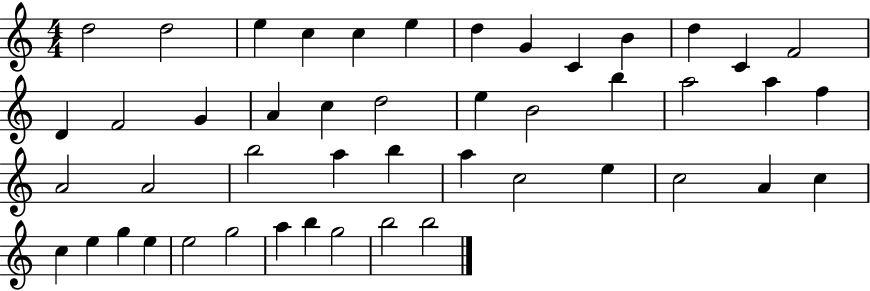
X:1
T:
M:4/4
L:1/8
K:C
d4 d4 | e2 c2 c2 e2 | d2 G2 C2 B2 | d2 C2 F4 |
D2 F4 G2 | A2 c2 d4 | e2 B4 b2 | a4 a2 f2 |
A4 A4 | b4 a2 b2 | a2 c4 e2 | c4 A2 c2 |
c2 e2 g2 e2 | e4 g4 | a2 b2 g4 | b4 b4 |]